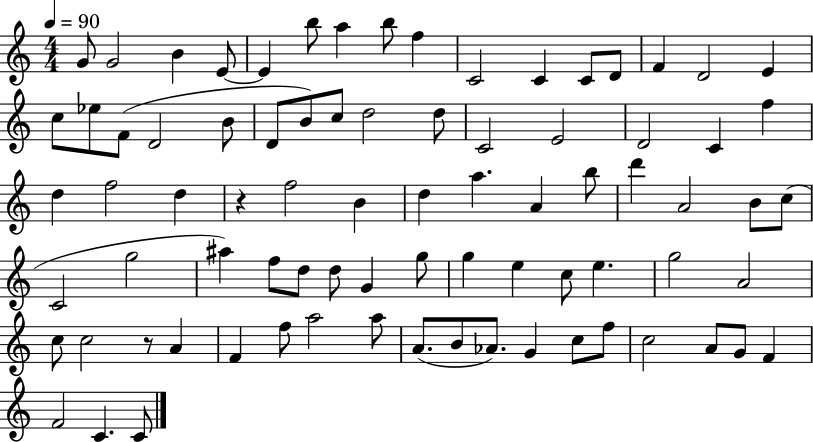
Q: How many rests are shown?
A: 2